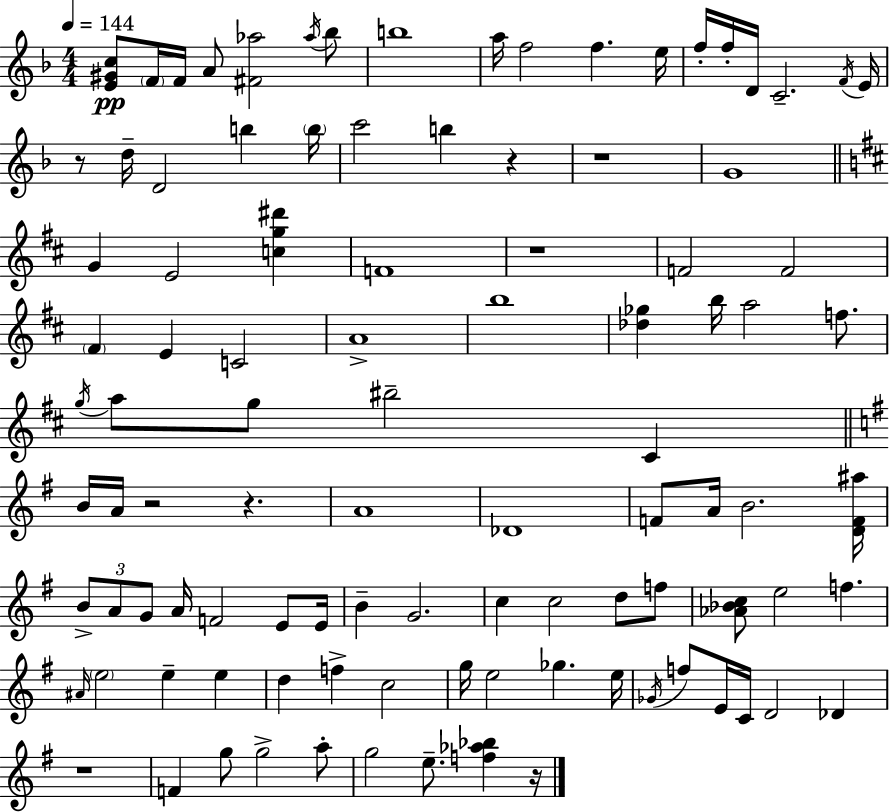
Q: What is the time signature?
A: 4/4